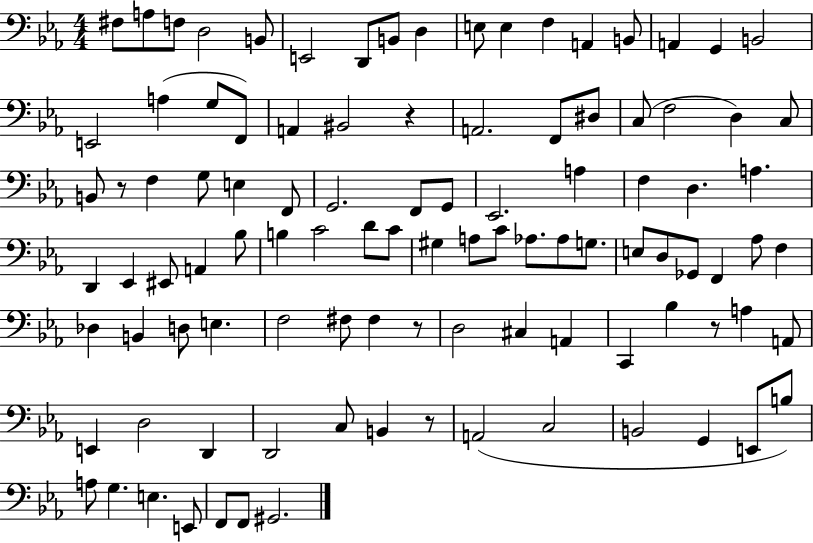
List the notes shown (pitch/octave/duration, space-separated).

F#3/e A3/e F3/e D3/h B2/e E2/h D2/e B2/e D3/q E3/e E3/q F3/q A2/q B2/e A2/q G2/q B2/h E2/h A3/q G3/e F2/e A2/q B#2/h R/q A2/h. F2/e D#3/e C3/e F3/h D3/q C3/e B2/e R/e F3/q G3/e E3/q F2/e G2/h. F2/e G2/e Eb2/h. A3/q F3/q D3/q. A3/q. D2/q Eb2/q E#2/e A2/q Bb3/e B3/q C4/h D4/e C4/e G#3/q A3/e C4/e Ab3/e. Ab3/e G3/e. E3/e D3/e Gb2/e F2/q Ab3/e F3/q Db3/q B2/q D3/e E3/q. F3/h F#3/e F#3/q R/e D3/h C#3/q A2/q C2/q Bb3/q R/e A3/q A2/e E2/q D3/h D2/q D2/h C3/e B2/q R/e A2/h C3/h B2/h G2/q E2/e B3/e A3/e G3/q. E3/q. E2/e F2/e F2/e G#2/h.